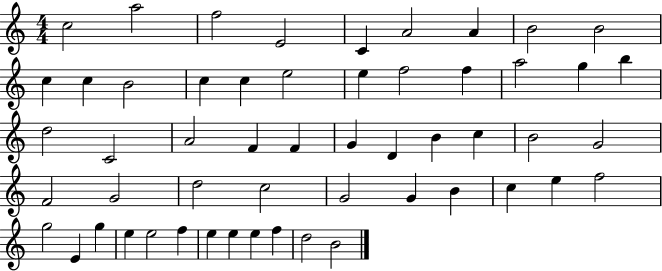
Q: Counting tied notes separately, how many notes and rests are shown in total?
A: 54